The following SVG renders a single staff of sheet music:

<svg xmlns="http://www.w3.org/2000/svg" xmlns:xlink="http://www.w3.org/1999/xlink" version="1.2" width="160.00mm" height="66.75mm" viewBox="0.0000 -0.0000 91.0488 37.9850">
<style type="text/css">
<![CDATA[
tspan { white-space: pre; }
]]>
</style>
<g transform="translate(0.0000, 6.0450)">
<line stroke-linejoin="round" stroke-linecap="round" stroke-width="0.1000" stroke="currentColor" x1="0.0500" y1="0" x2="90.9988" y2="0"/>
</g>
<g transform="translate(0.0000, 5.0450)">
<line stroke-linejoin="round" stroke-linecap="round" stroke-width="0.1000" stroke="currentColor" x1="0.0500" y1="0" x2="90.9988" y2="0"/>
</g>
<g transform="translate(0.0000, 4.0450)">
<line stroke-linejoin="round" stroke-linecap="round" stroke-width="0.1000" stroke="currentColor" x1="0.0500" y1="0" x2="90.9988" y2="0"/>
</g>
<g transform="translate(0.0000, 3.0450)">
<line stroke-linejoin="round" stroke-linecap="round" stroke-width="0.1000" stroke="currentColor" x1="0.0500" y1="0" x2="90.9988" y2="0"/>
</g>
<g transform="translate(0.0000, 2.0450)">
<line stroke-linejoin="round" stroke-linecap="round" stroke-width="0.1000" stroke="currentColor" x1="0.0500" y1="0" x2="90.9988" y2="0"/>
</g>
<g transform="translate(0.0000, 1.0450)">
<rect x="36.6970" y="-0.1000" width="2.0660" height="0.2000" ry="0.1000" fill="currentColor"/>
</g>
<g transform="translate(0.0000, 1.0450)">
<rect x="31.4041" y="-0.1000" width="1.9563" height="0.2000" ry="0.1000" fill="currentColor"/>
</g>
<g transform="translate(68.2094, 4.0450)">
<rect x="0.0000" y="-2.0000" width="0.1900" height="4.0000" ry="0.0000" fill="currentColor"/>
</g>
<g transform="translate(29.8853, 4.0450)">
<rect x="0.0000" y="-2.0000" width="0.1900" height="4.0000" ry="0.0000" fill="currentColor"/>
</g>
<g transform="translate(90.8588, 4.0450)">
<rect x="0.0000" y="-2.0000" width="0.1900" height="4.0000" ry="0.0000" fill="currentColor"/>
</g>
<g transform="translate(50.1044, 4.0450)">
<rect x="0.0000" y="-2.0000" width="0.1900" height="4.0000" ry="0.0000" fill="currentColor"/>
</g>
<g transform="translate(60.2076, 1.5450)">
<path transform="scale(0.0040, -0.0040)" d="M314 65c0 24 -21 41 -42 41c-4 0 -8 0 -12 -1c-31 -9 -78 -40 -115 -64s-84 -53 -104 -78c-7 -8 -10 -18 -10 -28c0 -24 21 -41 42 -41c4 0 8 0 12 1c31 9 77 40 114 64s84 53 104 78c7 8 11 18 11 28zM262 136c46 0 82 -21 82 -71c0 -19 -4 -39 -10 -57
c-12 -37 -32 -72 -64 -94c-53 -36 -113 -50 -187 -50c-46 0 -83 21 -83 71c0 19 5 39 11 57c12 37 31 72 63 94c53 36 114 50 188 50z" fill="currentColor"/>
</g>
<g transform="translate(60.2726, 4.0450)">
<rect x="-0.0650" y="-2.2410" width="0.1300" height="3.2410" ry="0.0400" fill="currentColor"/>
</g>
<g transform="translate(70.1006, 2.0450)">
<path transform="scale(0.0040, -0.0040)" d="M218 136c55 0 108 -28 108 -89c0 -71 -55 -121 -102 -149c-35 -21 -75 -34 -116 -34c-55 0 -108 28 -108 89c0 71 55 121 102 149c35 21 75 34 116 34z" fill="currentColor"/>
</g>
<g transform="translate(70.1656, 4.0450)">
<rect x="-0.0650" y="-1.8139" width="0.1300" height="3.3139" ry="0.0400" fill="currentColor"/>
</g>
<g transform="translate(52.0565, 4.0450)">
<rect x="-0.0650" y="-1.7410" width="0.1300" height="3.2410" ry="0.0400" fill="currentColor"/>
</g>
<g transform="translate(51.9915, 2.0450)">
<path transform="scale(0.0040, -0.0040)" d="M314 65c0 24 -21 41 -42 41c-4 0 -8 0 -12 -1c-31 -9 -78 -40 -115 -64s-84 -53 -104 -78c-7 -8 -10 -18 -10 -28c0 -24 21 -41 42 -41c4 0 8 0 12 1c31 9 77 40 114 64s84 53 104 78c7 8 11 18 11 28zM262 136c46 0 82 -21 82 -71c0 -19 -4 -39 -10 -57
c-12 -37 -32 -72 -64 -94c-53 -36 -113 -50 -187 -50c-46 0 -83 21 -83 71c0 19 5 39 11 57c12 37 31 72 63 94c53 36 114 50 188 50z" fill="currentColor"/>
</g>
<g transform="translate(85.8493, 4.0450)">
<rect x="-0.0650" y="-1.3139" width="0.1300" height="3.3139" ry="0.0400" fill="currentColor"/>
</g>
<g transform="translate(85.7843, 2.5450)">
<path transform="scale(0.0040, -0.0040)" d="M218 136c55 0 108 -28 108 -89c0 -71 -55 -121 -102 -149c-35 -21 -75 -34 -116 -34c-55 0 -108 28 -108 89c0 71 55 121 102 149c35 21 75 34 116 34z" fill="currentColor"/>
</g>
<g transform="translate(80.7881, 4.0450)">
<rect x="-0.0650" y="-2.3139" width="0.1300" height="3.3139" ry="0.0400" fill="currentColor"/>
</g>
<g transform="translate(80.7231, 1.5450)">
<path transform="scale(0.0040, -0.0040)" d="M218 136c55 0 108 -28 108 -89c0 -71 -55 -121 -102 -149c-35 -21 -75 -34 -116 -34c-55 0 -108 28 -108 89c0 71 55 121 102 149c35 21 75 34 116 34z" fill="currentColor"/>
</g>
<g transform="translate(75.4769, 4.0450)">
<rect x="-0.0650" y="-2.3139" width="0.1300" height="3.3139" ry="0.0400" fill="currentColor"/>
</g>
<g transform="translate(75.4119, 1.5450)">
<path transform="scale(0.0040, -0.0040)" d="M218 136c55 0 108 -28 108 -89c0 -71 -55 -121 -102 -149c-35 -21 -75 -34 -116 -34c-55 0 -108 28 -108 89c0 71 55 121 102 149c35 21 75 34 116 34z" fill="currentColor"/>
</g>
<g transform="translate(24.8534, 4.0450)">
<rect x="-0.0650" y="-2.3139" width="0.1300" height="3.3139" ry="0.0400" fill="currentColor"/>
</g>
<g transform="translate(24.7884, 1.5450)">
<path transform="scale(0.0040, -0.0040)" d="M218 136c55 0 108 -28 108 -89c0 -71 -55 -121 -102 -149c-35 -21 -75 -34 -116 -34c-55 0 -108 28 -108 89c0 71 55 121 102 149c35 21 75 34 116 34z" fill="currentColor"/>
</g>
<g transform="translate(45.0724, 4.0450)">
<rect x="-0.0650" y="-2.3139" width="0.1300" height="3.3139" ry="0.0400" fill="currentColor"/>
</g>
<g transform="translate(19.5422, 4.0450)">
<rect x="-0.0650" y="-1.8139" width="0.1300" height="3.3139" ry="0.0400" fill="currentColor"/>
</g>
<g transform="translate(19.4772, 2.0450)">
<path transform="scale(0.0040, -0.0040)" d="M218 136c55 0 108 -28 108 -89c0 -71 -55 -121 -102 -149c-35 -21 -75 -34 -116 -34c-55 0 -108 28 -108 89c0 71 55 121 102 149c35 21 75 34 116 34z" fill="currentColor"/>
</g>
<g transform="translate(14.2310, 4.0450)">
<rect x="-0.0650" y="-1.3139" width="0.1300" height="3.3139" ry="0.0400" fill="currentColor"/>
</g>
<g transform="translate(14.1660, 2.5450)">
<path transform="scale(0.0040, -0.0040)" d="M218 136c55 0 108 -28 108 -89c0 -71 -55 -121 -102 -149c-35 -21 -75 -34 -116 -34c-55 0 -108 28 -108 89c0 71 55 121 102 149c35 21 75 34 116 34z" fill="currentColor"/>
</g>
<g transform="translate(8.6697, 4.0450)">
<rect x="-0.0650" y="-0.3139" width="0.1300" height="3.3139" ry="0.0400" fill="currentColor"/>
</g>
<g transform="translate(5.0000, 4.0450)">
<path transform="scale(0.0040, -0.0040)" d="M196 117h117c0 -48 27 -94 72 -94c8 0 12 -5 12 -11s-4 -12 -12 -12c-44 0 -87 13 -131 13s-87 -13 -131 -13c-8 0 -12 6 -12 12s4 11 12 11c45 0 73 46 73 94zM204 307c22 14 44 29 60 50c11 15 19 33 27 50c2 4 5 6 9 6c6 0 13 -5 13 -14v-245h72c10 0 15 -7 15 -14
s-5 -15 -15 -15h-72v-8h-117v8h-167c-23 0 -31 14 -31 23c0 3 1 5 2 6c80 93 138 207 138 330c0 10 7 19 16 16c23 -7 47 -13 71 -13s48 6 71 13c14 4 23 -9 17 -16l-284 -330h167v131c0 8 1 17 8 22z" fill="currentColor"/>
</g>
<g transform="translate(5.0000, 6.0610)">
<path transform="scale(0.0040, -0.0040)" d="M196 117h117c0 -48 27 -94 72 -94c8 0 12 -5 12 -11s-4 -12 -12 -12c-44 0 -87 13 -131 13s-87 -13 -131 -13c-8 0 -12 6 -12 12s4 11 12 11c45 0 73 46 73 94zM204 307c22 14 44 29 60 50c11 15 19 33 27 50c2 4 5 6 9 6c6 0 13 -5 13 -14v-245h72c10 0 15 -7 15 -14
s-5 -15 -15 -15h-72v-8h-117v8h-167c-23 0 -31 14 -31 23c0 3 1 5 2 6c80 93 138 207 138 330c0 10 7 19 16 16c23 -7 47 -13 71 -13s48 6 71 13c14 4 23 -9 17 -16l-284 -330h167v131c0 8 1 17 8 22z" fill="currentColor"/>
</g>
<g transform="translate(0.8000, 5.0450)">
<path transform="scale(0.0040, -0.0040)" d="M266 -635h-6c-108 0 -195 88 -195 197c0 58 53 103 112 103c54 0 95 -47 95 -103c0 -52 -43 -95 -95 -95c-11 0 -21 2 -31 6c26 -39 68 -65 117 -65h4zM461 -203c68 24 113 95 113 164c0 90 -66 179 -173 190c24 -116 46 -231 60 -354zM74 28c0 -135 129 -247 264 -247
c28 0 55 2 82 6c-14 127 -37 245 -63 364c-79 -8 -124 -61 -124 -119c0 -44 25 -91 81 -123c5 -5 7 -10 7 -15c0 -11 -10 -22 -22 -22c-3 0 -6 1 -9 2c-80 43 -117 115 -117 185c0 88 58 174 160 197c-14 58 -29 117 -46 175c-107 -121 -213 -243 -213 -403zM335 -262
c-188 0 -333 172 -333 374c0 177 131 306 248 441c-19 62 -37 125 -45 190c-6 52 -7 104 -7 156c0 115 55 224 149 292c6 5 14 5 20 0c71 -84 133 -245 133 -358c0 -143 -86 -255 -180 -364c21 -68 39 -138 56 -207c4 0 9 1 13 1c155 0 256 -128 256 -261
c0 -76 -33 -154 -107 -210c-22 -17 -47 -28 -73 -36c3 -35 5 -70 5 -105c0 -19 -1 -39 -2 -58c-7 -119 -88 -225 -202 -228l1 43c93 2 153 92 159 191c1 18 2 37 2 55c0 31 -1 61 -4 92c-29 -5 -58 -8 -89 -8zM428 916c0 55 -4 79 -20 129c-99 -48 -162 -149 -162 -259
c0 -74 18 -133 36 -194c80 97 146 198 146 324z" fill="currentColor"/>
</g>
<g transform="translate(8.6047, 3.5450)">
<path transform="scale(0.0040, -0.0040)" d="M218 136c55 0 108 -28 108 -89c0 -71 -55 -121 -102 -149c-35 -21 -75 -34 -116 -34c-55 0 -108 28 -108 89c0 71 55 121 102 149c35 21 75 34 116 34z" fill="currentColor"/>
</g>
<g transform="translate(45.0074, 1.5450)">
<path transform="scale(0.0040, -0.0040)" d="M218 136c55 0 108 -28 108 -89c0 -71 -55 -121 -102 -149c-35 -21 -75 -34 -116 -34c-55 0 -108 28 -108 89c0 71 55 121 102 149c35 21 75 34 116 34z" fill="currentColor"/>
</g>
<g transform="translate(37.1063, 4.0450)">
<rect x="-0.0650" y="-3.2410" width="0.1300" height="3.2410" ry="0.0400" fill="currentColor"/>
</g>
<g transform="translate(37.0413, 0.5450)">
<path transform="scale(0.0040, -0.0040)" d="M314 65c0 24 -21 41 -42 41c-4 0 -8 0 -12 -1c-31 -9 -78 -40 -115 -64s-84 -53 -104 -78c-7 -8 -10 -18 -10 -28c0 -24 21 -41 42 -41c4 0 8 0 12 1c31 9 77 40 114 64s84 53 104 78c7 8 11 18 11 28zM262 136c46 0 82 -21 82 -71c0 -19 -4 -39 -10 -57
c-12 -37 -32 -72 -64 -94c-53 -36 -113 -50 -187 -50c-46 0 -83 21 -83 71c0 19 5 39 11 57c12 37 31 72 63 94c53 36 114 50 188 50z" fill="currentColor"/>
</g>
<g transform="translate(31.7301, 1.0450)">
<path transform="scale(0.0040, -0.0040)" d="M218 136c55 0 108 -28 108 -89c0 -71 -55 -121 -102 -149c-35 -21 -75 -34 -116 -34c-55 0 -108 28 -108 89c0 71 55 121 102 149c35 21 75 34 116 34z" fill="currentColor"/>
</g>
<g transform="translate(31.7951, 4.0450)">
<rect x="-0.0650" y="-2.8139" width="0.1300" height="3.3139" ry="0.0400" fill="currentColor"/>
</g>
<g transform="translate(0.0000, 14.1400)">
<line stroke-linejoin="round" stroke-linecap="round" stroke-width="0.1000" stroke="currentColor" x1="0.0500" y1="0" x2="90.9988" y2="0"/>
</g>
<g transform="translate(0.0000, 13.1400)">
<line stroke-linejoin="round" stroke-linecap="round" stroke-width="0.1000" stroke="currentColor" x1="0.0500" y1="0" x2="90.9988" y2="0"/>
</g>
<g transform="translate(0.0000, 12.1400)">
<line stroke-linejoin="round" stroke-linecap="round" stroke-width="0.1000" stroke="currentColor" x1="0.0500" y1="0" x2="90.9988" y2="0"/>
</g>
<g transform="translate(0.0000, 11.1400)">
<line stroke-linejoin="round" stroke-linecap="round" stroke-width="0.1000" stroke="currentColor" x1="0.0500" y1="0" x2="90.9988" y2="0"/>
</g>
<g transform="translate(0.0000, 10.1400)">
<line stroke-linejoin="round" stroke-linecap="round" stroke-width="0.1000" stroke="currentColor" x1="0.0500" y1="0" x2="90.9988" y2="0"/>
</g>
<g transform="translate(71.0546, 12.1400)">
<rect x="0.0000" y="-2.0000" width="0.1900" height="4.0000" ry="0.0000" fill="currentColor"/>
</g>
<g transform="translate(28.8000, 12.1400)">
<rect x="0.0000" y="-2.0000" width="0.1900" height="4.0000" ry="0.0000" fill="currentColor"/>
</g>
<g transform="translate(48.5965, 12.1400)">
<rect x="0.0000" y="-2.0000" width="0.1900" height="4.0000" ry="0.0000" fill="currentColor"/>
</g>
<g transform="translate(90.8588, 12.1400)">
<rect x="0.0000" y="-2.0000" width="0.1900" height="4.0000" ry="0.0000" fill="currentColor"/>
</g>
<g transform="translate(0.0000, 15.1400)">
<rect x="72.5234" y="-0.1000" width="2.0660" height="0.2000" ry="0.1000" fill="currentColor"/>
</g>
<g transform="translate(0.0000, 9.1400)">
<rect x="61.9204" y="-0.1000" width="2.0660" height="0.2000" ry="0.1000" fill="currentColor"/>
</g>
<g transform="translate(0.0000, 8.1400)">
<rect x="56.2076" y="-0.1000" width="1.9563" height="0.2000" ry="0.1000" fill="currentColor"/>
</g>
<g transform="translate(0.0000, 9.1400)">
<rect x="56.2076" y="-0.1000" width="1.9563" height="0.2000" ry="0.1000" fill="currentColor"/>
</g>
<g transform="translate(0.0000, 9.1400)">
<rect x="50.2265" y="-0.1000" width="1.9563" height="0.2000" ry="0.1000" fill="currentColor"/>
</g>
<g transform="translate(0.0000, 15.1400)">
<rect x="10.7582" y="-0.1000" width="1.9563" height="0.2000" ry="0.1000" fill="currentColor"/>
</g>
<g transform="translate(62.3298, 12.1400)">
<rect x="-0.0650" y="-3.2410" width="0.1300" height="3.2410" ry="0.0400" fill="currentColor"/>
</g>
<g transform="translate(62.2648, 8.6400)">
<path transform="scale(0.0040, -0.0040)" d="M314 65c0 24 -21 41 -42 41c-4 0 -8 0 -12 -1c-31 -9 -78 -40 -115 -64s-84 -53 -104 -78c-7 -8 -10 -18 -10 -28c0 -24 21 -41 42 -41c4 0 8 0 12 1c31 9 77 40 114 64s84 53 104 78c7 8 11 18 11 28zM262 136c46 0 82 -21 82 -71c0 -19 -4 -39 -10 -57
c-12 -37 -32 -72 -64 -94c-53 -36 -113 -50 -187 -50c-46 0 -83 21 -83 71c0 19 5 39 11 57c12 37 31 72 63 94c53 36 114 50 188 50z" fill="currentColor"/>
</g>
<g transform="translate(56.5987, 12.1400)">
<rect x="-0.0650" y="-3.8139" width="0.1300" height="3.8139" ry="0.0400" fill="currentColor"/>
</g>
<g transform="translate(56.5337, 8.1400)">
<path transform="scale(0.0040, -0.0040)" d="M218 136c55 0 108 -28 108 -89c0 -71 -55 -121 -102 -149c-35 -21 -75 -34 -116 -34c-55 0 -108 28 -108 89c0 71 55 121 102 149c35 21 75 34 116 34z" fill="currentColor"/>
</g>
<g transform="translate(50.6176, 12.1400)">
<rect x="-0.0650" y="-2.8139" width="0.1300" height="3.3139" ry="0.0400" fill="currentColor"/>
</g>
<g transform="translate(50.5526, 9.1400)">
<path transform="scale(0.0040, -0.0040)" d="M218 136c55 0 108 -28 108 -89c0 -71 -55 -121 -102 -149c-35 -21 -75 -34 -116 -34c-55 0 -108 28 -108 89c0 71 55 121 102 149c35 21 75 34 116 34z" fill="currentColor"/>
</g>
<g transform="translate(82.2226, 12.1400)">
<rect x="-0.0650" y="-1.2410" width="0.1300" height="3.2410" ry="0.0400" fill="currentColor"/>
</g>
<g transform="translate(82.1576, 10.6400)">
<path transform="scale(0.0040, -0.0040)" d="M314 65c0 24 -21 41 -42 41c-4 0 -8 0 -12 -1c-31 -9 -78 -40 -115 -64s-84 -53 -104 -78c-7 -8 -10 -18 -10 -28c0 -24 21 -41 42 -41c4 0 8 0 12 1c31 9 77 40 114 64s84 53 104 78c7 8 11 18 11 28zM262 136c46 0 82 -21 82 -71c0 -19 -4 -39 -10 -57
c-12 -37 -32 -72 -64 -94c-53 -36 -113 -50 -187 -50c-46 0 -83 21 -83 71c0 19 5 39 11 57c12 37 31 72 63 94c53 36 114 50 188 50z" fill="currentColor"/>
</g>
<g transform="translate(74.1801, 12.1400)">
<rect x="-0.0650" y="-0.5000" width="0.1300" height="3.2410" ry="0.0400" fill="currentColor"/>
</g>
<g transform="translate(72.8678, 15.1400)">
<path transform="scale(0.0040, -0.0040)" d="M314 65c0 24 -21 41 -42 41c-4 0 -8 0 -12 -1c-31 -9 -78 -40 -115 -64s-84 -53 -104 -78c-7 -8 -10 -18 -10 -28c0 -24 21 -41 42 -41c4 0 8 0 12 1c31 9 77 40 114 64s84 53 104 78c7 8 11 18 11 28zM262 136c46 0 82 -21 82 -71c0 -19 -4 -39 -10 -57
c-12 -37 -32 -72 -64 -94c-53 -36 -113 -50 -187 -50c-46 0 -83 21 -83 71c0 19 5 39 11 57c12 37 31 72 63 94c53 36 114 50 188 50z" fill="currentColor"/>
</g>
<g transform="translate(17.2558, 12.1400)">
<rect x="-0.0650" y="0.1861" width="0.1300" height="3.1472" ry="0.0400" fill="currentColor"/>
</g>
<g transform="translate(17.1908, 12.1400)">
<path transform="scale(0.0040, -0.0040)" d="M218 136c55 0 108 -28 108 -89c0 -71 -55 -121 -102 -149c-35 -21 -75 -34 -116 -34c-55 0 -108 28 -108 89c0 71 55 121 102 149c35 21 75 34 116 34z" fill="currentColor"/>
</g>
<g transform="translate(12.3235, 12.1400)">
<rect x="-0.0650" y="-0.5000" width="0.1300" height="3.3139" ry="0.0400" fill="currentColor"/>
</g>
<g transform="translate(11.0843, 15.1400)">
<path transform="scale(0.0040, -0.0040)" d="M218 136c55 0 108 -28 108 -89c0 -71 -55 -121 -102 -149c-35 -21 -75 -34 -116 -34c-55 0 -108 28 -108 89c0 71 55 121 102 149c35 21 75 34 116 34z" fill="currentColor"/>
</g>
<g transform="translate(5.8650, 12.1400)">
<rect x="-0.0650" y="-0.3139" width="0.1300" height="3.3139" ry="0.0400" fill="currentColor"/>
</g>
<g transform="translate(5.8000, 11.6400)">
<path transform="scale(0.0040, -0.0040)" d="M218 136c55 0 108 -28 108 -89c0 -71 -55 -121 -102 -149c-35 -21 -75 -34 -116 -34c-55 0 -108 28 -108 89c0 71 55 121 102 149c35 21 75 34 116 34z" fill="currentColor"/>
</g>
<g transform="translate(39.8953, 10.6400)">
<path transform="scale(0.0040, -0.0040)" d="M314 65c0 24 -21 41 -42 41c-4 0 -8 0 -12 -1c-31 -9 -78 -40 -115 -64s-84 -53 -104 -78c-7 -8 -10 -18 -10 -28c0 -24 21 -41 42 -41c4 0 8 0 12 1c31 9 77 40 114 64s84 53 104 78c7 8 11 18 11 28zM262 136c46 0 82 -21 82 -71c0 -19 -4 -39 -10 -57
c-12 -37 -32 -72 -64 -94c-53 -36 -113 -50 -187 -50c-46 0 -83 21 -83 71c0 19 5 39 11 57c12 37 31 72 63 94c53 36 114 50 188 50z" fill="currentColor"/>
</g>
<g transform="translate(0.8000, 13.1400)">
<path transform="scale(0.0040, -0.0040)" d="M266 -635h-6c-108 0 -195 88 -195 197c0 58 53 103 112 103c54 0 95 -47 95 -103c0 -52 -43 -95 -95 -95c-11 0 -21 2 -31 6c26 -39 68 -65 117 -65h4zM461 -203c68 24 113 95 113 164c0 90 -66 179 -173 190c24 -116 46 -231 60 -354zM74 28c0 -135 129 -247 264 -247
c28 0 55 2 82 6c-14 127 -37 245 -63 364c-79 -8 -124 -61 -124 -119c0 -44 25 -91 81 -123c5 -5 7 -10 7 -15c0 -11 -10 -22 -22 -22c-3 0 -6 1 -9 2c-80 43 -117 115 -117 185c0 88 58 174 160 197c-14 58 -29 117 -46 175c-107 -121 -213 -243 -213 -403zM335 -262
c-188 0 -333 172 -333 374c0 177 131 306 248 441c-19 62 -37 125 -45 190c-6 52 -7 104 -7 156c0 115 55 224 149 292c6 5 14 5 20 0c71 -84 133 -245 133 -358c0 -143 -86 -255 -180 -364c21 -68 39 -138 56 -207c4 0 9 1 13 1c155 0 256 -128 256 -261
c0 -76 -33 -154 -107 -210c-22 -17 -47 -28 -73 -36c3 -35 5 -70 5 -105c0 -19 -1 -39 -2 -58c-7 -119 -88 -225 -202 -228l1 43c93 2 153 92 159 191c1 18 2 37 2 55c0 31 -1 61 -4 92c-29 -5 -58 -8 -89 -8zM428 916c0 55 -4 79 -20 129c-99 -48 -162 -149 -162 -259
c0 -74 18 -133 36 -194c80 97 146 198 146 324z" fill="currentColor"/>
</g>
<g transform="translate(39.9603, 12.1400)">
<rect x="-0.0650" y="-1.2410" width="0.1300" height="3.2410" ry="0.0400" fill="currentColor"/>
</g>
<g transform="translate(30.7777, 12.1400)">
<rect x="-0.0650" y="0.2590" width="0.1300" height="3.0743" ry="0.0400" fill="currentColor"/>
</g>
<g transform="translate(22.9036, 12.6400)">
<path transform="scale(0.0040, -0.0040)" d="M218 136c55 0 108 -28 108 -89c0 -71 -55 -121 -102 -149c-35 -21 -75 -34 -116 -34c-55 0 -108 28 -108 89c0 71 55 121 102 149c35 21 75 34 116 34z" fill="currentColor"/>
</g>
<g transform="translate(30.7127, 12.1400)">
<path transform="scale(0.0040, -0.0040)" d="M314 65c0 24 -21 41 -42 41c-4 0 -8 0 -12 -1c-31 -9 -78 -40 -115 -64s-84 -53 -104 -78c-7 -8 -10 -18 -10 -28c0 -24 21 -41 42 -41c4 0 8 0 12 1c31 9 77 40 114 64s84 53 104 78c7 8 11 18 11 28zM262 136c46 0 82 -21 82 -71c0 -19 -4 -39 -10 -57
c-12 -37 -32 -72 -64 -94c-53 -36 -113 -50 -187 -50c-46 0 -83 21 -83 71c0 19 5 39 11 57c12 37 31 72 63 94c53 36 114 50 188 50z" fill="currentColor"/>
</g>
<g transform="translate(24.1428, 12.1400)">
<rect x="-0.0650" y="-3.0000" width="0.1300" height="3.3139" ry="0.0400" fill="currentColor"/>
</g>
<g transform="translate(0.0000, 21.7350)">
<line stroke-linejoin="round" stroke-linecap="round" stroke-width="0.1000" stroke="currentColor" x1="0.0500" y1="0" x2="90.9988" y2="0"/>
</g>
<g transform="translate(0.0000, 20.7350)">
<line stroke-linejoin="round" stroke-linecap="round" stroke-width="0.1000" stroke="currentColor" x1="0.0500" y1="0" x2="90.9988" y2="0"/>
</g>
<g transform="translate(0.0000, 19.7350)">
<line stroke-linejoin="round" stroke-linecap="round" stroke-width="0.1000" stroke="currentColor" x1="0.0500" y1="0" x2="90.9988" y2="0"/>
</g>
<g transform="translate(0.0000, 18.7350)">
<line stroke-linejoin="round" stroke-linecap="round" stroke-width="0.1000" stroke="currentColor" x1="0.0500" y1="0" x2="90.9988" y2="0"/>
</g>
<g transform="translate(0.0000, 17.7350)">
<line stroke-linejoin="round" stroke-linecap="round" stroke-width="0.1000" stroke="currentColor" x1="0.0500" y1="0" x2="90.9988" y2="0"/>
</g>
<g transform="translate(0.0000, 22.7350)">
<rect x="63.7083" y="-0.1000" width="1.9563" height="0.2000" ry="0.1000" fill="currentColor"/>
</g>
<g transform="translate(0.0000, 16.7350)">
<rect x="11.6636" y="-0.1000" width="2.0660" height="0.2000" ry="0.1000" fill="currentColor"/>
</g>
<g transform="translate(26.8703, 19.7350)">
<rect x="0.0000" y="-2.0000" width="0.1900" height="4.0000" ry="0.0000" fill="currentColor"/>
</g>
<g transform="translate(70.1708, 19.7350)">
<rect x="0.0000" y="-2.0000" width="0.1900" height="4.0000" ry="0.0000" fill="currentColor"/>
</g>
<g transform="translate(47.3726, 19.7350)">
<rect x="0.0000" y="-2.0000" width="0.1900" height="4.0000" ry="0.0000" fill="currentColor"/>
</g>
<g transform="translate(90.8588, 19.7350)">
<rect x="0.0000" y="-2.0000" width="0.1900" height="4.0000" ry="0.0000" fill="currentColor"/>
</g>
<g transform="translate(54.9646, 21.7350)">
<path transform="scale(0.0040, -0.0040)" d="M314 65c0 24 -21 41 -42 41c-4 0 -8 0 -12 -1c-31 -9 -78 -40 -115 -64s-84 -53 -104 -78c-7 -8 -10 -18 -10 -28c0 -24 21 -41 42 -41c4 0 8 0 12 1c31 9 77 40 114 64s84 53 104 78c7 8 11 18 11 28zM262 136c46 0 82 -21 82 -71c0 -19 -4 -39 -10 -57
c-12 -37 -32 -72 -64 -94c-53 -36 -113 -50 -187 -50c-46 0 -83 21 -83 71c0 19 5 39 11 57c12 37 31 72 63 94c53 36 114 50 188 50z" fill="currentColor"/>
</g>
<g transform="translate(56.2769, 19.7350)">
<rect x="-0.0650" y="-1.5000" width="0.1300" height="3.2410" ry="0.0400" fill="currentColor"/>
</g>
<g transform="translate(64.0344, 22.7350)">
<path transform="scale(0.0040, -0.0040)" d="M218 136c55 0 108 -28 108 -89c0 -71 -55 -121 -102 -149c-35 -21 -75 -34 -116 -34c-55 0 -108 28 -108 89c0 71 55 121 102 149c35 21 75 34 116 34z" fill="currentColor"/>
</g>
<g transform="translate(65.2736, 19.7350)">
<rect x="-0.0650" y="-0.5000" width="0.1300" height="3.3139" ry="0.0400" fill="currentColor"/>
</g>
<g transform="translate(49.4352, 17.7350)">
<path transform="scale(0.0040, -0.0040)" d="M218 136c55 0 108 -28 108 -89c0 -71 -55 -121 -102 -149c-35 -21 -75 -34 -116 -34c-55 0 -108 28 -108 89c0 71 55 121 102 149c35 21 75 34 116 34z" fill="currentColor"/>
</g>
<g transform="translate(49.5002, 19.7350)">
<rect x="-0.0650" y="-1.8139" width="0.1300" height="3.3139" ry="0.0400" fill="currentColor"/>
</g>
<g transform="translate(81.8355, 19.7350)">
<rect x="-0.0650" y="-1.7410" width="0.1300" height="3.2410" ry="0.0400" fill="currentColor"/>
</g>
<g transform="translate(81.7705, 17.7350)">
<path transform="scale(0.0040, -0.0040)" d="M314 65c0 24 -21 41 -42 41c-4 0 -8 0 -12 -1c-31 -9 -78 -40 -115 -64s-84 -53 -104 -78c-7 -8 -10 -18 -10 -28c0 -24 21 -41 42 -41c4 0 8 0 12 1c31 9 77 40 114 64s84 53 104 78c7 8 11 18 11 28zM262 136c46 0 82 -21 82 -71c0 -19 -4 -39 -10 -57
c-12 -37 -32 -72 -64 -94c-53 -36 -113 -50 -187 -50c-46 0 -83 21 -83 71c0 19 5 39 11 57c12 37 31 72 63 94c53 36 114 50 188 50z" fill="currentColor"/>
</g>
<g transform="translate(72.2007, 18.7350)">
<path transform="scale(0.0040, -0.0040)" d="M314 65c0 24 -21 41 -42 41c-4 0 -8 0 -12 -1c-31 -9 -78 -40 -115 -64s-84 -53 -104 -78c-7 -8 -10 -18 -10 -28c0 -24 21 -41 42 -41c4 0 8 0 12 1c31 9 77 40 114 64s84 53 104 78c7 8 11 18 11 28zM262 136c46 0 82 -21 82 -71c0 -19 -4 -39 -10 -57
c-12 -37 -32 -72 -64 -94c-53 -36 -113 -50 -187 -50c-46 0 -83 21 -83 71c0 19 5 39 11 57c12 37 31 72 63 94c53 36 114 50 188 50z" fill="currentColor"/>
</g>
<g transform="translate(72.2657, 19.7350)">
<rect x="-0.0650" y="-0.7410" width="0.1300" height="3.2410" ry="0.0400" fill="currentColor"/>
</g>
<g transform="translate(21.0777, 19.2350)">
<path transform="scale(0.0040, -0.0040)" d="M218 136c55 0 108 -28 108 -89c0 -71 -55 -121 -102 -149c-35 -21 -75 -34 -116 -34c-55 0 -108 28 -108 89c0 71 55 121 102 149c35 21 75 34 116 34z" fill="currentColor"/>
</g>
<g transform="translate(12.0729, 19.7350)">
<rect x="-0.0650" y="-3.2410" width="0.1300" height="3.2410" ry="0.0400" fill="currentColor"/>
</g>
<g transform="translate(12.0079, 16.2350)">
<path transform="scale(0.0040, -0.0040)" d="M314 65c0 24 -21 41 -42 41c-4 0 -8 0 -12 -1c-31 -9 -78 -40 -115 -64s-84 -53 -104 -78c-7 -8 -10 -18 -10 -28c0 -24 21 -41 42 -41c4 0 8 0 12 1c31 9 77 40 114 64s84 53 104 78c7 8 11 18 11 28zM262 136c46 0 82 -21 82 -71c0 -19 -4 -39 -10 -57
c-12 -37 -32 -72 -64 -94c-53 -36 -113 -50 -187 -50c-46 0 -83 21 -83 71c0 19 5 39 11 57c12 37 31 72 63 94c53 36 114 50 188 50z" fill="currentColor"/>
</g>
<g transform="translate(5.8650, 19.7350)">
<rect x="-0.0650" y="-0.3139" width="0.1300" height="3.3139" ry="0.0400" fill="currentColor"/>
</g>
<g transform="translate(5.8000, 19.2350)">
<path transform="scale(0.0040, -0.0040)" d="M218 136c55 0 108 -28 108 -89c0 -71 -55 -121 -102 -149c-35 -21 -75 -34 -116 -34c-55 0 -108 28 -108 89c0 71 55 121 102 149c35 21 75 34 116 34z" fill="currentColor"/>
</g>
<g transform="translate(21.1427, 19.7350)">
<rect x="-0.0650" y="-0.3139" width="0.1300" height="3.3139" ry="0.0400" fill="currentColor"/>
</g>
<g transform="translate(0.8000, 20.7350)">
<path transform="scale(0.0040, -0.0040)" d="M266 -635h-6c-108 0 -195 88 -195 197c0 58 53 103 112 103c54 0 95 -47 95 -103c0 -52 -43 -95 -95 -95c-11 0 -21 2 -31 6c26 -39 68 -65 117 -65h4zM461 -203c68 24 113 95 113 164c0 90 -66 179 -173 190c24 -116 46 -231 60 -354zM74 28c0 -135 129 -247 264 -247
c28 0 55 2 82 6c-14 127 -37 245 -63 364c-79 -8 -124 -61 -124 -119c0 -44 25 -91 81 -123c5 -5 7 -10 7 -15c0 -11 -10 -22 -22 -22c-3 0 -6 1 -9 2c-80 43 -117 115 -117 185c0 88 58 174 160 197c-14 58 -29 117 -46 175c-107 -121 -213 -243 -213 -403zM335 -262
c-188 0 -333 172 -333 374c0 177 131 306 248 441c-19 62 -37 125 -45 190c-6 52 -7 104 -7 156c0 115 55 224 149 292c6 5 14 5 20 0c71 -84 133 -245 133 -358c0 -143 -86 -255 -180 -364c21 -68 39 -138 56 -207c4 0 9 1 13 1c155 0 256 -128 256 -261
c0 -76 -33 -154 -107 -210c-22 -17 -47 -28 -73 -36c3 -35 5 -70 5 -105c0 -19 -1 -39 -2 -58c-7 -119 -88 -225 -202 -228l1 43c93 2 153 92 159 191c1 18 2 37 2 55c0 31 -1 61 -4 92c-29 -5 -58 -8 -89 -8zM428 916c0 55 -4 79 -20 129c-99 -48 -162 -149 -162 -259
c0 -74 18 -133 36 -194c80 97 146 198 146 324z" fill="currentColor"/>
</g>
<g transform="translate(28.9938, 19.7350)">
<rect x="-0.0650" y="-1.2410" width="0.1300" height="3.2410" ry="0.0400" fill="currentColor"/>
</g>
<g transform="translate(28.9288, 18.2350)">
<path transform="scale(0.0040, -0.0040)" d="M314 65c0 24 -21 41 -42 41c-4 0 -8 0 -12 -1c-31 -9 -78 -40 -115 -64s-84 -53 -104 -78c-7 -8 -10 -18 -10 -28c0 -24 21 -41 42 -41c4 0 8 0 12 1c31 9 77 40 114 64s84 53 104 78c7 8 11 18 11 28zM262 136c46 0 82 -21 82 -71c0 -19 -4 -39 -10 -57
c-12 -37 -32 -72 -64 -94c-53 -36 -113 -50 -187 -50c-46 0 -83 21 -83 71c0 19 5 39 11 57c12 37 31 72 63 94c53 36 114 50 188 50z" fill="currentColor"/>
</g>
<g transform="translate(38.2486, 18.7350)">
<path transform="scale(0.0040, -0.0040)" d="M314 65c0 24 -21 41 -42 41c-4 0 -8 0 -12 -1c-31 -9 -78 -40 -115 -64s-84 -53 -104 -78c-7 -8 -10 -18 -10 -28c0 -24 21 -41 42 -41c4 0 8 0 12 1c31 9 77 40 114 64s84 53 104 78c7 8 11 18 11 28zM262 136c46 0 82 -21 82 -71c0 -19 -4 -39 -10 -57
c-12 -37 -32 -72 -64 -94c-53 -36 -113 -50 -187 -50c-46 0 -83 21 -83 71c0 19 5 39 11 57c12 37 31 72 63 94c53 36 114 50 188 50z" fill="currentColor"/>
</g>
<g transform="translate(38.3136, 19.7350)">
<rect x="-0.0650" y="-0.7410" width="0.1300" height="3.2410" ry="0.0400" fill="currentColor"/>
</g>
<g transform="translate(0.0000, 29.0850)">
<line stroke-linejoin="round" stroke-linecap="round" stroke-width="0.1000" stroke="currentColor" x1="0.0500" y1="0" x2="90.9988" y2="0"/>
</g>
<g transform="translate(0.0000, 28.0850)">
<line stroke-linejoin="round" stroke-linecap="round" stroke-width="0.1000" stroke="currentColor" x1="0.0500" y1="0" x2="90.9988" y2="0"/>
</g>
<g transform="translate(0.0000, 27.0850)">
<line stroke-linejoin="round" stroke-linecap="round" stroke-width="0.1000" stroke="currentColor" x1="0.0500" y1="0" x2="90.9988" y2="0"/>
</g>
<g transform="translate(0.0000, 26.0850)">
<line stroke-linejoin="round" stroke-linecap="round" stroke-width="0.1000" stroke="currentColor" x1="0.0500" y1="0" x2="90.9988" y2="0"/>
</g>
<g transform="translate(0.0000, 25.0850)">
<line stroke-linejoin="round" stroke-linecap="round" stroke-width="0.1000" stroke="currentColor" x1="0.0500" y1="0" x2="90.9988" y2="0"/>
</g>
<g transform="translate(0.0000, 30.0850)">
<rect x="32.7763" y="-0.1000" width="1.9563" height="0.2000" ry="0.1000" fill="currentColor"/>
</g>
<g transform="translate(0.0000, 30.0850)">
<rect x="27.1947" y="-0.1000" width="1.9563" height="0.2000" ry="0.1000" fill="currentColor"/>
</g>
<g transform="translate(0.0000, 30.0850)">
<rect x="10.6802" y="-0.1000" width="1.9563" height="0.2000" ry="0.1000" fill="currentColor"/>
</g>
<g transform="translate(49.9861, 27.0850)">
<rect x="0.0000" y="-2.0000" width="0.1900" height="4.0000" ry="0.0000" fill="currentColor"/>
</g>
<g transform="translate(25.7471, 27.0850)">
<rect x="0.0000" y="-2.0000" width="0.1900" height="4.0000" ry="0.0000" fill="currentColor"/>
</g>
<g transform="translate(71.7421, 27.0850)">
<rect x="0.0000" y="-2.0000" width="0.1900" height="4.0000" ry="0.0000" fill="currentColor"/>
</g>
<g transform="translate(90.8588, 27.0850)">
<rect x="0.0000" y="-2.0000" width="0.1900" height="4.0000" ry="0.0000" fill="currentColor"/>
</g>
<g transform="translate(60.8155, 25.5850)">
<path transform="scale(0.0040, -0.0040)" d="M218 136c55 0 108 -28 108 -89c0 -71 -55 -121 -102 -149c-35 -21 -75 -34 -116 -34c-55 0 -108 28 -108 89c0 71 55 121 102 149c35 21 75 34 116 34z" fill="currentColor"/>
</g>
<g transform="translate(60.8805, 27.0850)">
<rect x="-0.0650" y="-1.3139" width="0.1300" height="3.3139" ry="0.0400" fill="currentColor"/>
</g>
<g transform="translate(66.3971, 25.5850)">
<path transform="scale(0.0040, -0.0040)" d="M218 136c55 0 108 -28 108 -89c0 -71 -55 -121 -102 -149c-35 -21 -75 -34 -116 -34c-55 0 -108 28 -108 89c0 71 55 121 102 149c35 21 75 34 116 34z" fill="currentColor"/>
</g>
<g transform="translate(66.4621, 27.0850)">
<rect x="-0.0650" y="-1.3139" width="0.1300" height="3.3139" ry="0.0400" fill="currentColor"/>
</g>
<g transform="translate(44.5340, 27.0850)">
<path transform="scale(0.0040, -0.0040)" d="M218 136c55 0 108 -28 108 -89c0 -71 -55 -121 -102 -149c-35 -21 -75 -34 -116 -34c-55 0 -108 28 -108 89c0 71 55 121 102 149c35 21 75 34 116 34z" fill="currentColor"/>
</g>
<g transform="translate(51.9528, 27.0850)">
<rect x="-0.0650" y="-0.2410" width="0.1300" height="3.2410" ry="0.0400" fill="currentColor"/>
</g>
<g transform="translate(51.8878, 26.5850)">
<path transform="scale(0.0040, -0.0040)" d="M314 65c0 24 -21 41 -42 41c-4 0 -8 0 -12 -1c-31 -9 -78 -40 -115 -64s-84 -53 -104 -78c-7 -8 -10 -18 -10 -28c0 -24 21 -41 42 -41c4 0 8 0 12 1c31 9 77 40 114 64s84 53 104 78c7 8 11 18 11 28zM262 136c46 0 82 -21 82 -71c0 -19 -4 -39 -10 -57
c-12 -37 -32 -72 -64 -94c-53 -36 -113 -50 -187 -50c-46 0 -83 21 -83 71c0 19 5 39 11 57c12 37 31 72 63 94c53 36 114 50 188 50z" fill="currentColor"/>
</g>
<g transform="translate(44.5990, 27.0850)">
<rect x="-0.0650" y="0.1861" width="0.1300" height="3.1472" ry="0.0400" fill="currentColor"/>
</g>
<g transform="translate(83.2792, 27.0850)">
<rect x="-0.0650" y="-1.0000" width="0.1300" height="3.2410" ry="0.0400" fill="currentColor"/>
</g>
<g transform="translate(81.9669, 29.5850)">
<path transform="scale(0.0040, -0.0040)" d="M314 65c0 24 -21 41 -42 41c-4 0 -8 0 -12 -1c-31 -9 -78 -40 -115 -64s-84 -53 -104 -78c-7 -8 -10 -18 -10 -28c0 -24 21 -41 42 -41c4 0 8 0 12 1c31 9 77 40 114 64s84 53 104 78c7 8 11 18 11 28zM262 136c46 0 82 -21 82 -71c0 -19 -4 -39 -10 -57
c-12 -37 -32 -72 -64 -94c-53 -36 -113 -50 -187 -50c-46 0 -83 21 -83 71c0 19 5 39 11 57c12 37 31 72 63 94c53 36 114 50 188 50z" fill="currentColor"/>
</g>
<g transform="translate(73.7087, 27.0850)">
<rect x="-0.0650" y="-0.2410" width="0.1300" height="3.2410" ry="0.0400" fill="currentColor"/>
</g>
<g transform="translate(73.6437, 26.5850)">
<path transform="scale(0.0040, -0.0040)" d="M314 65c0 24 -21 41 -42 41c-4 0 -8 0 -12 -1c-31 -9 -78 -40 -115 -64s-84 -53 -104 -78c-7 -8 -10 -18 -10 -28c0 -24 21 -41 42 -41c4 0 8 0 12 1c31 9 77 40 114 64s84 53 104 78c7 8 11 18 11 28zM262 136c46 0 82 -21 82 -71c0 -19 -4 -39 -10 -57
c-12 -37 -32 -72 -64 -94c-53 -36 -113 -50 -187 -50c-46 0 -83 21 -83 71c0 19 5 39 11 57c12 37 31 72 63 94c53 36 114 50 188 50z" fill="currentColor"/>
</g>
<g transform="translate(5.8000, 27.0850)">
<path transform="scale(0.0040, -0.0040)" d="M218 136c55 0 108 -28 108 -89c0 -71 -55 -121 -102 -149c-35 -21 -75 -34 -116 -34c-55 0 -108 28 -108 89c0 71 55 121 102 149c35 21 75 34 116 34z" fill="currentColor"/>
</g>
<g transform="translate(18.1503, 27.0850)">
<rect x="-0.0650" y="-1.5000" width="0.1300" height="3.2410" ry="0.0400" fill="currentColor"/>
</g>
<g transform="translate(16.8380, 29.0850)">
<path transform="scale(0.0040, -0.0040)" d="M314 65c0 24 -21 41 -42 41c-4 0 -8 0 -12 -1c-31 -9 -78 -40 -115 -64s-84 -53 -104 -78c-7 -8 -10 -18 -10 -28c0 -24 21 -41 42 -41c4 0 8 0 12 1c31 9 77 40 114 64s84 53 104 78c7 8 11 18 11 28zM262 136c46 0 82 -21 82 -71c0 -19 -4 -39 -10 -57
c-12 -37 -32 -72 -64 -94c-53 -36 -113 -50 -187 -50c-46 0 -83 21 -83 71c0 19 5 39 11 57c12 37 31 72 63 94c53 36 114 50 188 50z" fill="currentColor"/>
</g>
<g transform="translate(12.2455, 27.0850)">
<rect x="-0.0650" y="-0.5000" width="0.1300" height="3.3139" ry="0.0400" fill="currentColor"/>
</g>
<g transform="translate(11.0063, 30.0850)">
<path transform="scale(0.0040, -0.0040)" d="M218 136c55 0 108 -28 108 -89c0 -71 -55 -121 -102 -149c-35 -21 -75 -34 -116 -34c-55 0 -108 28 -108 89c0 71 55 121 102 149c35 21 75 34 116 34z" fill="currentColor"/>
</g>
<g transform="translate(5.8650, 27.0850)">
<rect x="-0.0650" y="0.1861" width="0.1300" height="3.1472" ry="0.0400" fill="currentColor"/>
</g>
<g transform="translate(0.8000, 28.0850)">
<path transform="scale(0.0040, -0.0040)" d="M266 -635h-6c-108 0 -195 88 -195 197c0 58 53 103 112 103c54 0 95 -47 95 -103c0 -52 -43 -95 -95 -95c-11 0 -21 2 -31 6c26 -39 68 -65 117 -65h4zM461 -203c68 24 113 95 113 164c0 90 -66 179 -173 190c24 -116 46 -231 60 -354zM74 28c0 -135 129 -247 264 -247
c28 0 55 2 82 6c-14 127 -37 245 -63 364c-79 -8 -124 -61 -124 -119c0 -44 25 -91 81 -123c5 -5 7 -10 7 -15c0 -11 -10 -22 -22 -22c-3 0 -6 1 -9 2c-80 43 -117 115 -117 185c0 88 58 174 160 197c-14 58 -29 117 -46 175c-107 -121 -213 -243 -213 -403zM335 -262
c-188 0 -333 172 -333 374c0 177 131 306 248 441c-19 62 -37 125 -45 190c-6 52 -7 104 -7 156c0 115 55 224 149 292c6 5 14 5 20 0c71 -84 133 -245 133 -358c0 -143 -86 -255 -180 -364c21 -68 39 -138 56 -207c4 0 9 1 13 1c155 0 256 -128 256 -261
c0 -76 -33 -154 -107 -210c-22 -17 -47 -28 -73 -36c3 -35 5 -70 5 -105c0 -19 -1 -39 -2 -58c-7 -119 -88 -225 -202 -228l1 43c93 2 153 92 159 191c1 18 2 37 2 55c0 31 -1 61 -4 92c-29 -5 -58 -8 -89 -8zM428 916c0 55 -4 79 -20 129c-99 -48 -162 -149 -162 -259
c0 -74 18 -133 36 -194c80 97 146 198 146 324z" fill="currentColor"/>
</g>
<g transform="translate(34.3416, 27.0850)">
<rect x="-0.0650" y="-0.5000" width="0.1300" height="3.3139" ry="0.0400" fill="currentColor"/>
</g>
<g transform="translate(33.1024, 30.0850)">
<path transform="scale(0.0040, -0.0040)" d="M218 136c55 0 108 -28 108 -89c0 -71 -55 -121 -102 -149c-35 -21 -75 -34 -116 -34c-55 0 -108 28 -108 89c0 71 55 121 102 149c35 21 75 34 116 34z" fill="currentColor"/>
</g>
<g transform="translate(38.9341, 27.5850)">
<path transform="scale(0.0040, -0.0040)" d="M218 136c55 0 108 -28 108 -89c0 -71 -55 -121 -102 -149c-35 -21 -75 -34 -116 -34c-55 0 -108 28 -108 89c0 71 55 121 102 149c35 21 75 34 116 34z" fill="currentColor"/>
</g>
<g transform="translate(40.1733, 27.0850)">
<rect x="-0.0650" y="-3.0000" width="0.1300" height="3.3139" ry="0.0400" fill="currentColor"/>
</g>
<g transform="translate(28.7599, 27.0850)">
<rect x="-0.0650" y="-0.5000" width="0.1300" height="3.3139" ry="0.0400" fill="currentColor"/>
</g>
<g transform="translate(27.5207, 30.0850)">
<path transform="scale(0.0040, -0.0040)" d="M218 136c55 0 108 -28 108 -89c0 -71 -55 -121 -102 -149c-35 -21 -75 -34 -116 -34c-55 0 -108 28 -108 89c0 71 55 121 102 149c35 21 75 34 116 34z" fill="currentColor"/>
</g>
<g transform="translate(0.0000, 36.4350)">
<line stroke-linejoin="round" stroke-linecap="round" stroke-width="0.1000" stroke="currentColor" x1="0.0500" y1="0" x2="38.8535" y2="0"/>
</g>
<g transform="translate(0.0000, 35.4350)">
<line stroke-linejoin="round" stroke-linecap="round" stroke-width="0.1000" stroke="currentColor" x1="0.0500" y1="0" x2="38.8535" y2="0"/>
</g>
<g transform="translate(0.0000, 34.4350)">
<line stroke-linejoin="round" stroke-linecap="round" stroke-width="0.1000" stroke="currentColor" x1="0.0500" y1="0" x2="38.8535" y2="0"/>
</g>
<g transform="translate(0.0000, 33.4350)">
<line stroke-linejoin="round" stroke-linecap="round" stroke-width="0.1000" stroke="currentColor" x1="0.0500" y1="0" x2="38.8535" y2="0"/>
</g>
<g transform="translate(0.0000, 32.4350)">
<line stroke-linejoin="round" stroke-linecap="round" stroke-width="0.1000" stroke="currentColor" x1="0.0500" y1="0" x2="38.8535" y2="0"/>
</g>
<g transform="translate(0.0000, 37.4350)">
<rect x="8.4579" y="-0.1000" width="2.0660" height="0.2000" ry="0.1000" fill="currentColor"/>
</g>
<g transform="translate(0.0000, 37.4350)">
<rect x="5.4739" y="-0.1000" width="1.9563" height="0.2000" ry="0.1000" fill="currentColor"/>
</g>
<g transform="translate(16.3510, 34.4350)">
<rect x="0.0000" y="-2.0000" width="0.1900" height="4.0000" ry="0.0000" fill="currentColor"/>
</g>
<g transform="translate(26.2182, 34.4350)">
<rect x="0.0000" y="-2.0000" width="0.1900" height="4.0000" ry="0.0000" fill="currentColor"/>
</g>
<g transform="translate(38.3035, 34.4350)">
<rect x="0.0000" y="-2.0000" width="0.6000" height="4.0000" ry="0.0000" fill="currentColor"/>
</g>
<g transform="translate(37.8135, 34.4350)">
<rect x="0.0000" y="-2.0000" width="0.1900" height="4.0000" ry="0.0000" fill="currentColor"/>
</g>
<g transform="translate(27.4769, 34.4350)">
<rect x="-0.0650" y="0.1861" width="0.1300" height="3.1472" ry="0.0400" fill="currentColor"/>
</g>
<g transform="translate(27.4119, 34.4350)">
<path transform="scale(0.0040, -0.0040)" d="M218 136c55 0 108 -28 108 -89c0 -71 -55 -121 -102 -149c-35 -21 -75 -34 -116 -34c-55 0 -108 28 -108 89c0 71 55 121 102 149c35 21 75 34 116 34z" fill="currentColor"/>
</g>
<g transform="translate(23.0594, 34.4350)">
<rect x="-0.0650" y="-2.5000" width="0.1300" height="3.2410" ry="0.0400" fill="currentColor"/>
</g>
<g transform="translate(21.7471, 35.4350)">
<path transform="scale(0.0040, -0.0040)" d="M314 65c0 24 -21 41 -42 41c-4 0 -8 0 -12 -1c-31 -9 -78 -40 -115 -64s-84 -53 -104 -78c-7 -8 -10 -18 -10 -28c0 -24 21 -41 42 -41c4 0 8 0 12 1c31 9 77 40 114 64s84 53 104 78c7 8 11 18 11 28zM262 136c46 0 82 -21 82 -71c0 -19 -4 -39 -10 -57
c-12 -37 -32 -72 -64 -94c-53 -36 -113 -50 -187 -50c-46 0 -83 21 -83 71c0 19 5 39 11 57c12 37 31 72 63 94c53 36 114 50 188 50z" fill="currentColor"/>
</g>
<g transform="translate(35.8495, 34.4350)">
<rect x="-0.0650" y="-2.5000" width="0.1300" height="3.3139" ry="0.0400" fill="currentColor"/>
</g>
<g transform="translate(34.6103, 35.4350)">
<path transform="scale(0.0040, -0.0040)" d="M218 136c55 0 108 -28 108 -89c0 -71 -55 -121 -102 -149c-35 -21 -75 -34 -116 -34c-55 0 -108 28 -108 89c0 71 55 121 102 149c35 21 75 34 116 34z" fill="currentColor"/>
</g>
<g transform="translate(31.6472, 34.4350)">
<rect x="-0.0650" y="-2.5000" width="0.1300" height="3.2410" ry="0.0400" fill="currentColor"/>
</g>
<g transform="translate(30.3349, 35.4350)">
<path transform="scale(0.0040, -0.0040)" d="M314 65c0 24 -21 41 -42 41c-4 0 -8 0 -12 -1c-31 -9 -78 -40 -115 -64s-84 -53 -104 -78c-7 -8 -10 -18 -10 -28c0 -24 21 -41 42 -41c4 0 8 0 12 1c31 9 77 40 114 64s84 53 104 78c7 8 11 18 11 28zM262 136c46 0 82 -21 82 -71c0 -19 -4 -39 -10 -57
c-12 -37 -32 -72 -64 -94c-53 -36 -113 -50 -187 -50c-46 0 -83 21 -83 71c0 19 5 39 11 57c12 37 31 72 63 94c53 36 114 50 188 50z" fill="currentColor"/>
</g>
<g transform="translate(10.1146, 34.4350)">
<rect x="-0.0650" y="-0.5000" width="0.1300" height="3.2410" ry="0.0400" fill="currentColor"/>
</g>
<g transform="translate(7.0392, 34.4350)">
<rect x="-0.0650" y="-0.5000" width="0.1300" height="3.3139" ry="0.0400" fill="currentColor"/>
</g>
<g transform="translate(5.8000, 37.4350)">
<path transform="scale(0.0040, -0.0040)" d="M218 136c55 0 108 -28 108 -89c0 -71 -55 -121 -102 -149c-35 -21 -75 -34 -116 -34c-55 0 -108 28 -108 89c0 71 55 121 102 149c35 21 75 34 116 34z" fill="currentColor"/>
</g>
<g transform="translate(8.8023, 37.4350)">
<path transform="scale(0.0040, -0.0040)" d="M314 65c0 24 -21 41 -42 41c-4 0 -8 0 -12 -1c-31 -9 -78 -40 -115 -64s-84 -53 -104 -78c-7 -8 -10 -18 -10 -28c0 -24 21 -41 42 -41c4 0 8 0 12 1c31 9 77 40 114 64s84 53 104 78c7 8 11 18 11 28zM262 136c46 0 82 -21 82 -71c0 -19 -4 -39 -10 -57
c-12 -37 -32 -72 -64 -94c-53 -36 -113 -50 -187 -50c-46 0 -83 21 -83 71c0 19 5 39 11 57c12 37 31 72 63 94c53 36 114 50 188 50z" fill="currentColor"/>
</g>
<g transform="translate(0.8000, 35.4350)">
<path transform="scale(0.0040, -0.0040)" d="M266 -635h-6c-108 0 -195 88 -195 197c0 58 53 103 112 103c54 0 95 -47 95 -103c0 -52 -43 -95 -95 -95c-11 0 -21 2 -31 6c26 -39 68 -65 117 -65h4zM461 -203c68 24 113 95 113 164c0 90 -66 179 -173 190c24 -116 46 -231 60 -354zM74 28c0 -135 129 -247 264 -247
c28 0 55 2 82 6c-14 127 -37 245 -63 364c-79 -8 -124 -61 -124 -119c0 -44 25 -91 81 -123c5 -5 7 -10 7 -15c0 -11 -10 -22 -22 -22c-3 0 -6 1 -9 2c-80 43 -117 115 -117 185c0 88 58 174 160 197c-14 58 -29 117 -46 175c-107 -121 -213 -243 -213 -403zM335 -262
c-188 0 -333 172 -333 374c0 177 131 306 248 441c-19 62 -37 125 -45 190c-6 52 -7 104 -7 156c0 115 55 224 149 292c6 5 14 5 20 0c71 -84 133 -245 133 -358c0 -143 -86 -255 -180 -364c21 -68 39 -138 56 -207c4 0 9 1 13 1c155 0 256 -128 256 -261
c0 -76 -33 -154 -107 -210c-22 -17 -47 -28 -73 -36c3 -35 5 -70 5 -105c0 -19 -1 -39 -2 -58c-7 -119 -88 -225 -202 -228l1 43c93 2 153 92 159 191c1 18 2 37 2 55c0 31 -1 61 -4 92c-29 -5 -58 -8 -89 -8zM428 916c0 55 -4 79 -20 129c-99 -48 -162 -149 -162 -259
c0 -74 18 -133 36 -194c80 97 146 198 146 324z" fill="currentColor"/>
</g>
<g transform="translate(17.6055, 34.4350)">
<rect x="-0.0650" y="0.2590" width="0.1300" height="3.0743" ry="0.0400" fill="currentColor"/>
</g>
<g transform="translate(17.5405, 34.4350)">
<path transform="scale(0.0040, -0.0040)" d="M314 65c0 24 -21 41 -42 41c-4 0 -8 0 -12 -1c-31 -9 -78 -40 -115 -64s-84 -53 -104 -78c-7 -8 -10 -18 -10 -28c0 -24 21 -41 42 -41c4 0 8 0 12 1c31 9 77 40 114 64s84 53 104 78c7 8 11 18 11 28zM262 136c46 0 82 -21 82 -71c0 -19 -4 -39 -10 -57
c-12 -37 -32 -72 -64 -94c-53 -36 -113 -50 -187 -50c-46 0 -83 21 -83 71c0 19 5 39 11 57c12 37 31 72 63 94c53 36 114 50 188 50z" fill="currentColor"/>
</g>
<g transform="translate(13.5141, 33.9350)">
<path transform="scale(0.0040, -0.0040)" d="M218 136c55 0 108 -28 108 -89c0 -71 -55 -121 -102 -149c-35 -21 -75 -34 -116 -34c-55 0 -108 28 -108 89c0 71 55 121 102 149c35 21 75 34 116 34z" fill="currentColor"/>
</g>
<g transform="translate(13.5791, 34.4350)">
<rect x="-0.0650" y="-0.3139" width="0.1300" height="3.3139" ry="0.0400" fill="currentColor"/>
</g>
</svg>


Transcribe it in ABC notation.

X:1
T:
M:4/4
L:1/8
K:C
c2 e2 f2 g2 | a2 b4 g2 | f4 g4 | f2 g2 g2 e2 |
c2 C2 B2 A2 | B4 e4 | a2 c'2 b4 | C4 e4 |
c2 b4 c2 | e4 d4 | f2 E4 C2 | d4 f4 |
B2 C2 E4 | C2 C2 A2 B2 | c4 e2 e2 | c4 D4 |
C2 C4 c2 | B4 G4 | B2 G4 G2 |]